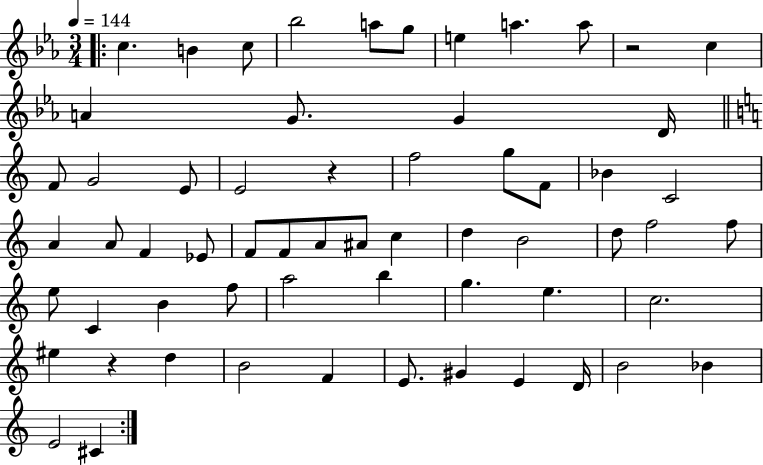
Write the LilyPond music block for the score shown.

{
  \clef treble
  \numericTimeSignature
  \time 3/4
  \key ees \major
  \tempo 4 = 144
  \repeat volta 2 { \bar ".|:" c''4. b'4 c''8 | bes''2 a''8 g''8 | e''4 a''4. a''8 | r2 c''4 | \break a'4 g'8. g'4 d'16 | \bar "||" \break \key c \major f'8 g'2 e'8 | e'2 r4 | f''2 g''8 f'8 | bes'4 c'2 | \break a'4 a'8 f'4 ees'8 | f'8 f'8 a'8 ais'8 c''4 | d''4 b'2 | d''8 f''2 f''8 | \break e''8 c'4 b'4 f''8 | a''2 b''4 | g''4. e''4. | c''2. | \break eis''4 r4 d''4 | b'2 f'4 | e'8. gis'4 e'4 d'16 | b'2 bes'4 | \break e'2 cis'4 | }
}